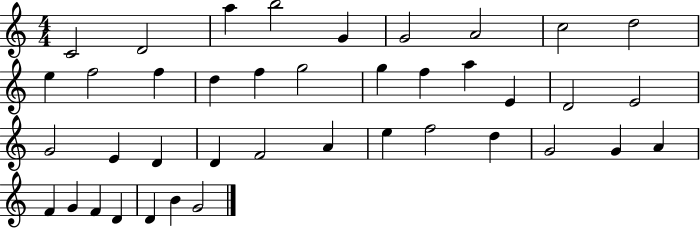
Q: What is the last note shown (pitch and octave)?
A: G4